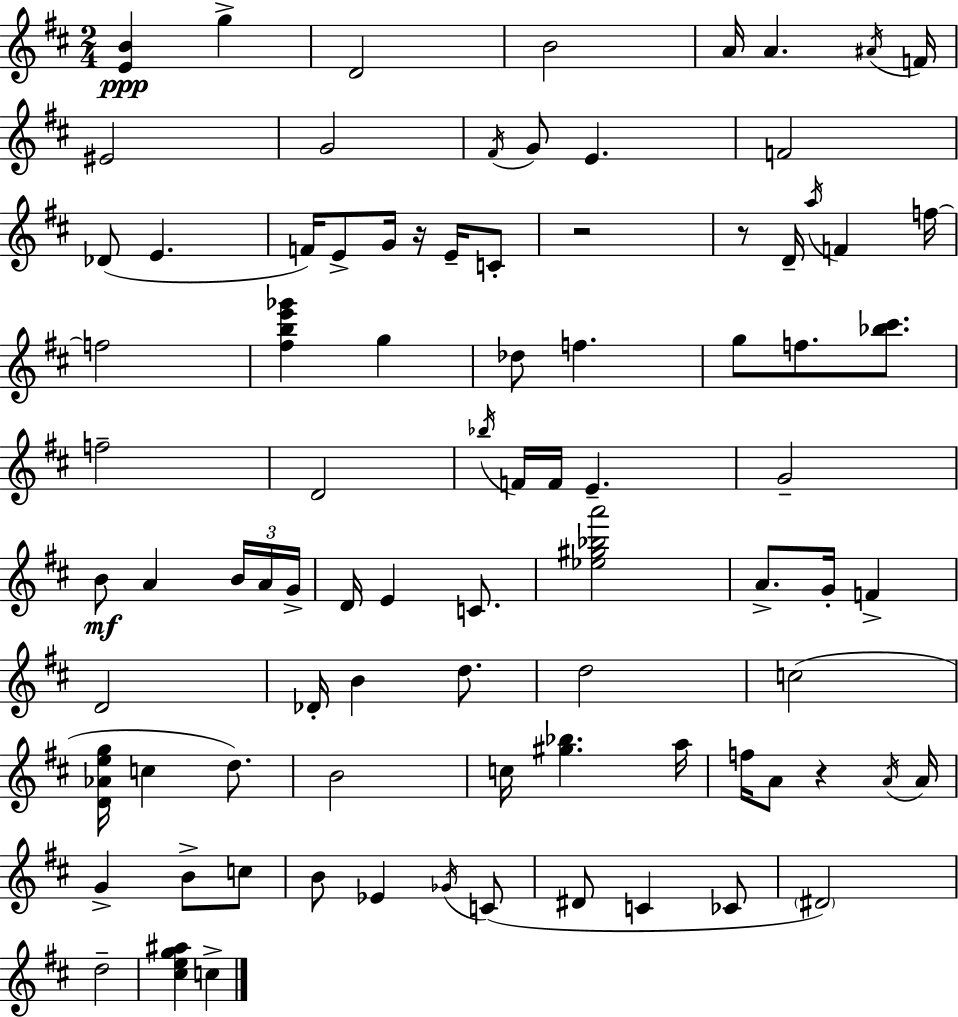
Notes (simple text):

[E4,B4]/q G5/q D4/h B4/h A4/s A4/q. {A#4/s} F4/s E#4/h G4/h {F#4/s} G4/e E4/q. F4/h Db4/e E4/q. F4/s E4/e G4/s R/s E4/s C4/e R/h R/e D4/s {A5/s} F4/q F5/s F5/h [F#5,B5,E6,Gb6]/q G5/q Db5/e F5/q. G5/e F5/e. [Bb5,C#6]/e. F5/h D4/h {Bb5/s} F4/s F4/s E4/q. G4/h B4/e A4/q 3(B4/s A4/s G4/s) D4/s E4/q C4/e. [Eb5,G#5,Bb5,A6]/h A4/e. G4/s F4/q D4/h Db4/s B4/q D5/e. D5/h C5/h [D4,Ab4,E5,G5]/s C5/q D5/e. B4/h C5/s [G#5,Bb5]/q. A5/s F5/s A4/e R/q {A4/s} A4/s G4/q B4/e C5/e B4/e Eb4/q {Gb4/s} C4/e D#4/e C4/q Cb4/e D#4/h D5/h [C#5,E5,G5,A#5]/q C5/q